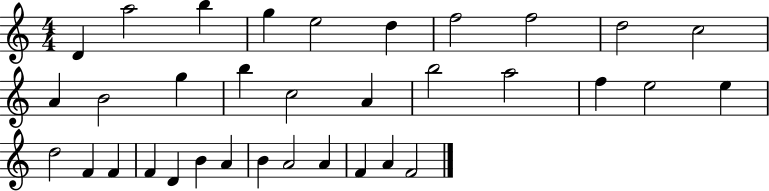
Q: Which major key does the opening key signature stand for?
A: C major